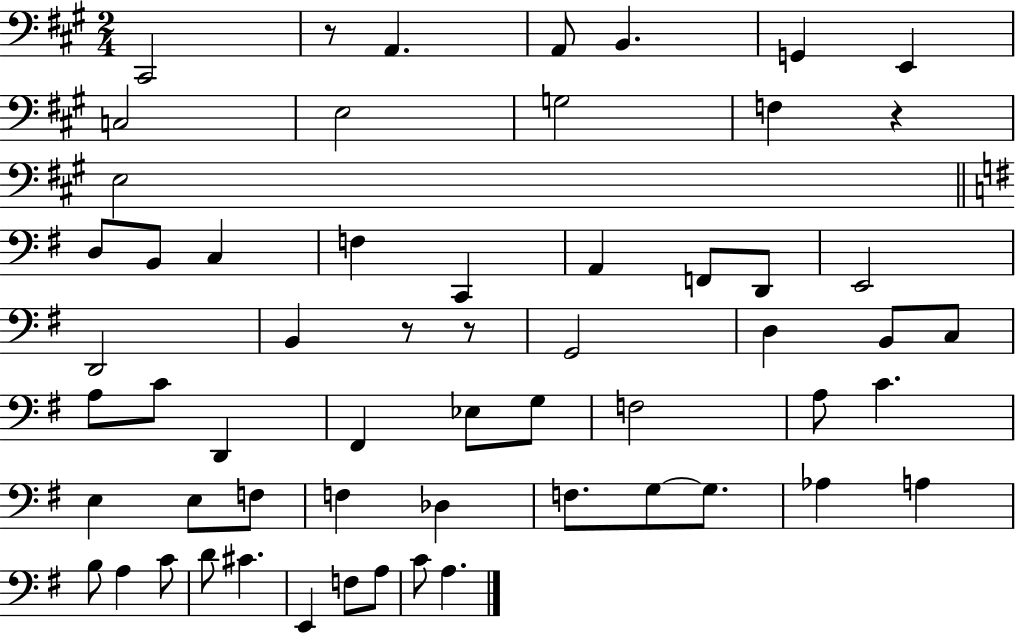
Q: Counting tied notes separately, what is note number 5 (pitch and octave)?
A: G2